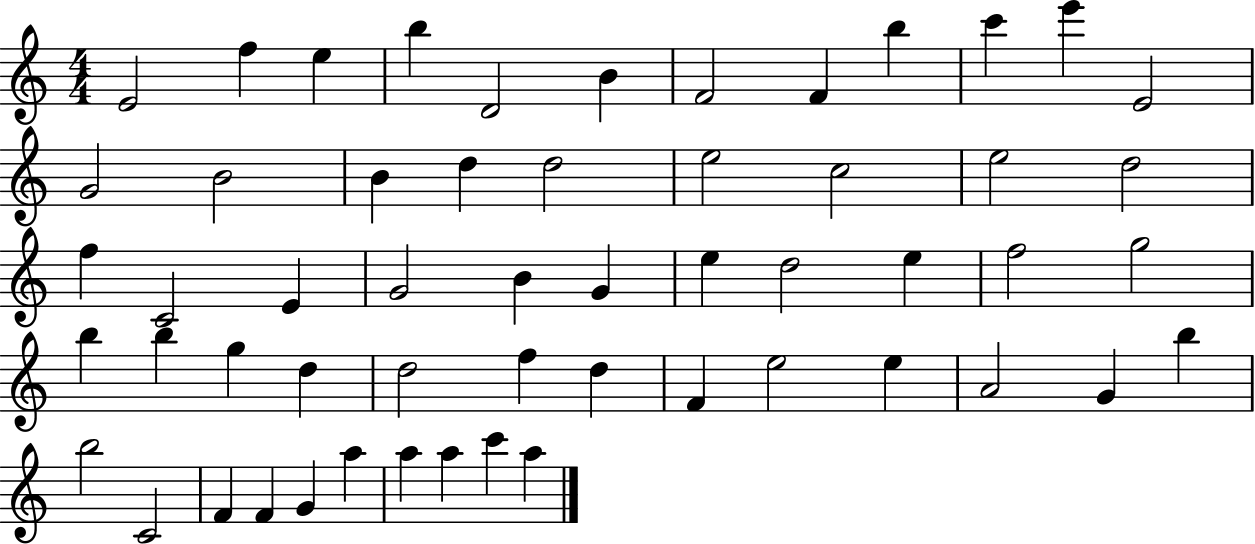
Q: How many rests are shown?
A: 0